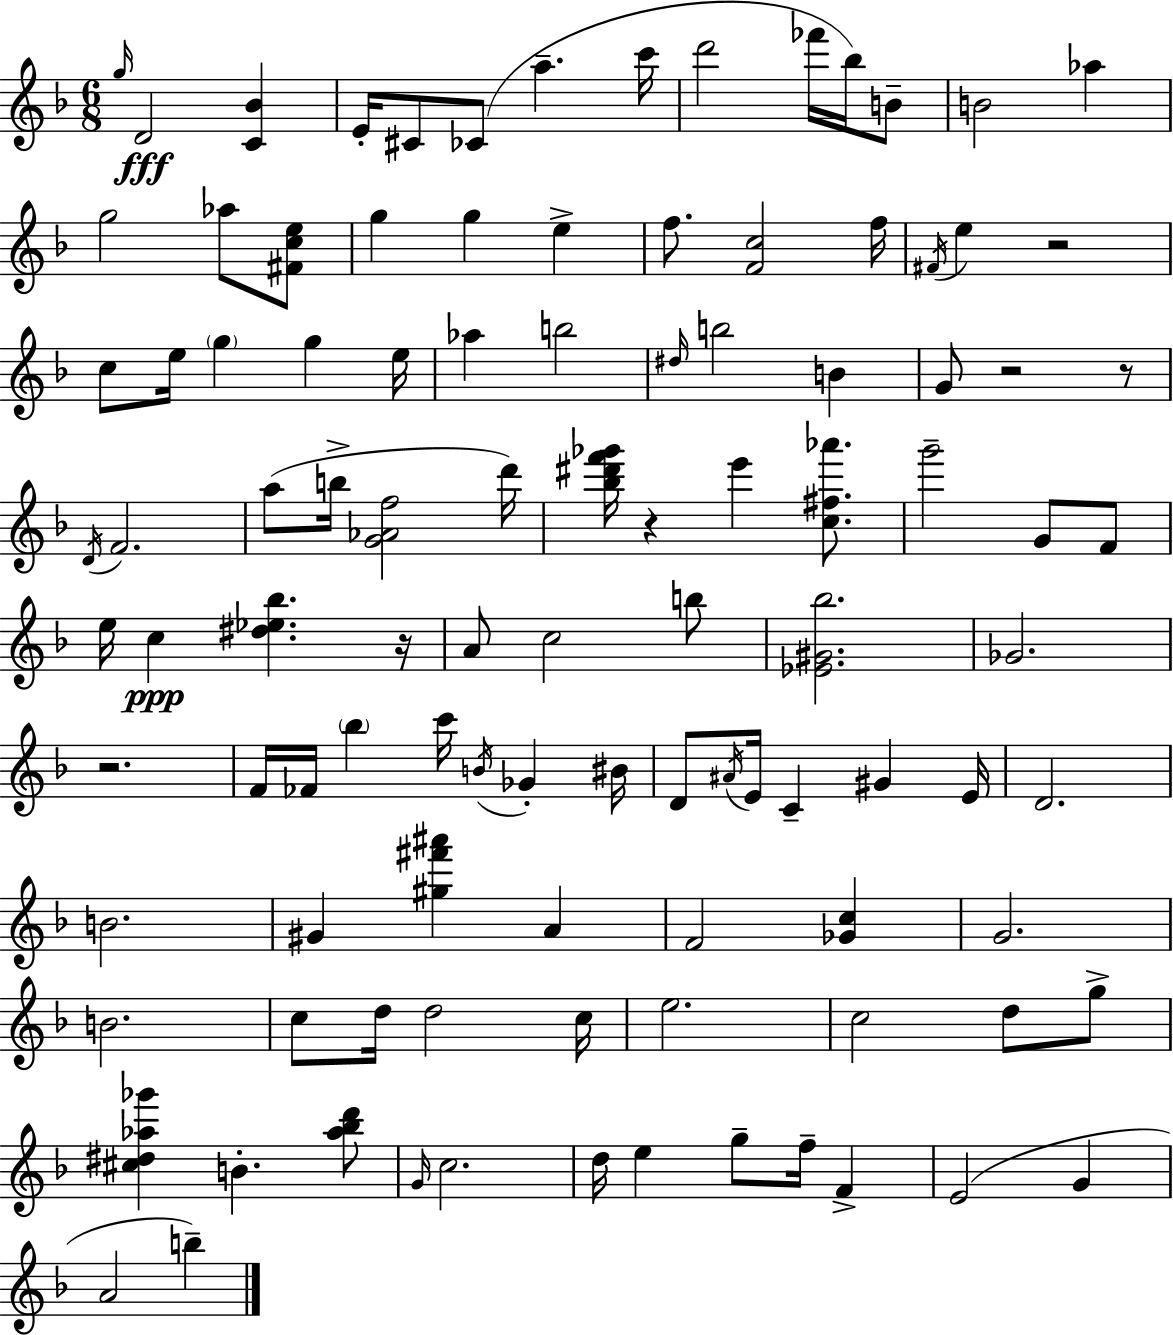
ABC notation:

X:1
T:
M:6/8
L:1/8
K:F
{g/2} !fff!D4 [CB]2 | .E/2 ^C (_C !tenuto!a3 =c'/2 | d'4 _f'/2 b/2) !tenuto!=B | =B4 _a2 |
g4 _a [^Fce] | g2 g2 !accent!e2 | f3/2 [Fc]4 f/2 | {/^F/2} e2 z4 |
c e/2 g2 g2 e/2 | _a2 =b4 | {^d/2} =b4 =B2 | G z4 z |
{/D/2} F6 | (a !accent!=b/2 [G_Af]4 d'/2) | [b^d'f'_g']/2 z2 e'2 [c^f_a']3/2 | !tenuto!g'4 G F |
e/2 !ppp!c2 [^d_eb]3 z/2 | A c4 =b | [_E^Gb]6 | _G6 |
z6 | F/2 _F/2 b2 c'/2 {/=B/2} ._G2 ^B/2 | D {/^A/2} E/2 !tenuto!C2 ^G2 E/2 | D6 |
=B6 | ^G2 [^g^f'^a']2 =A2 | F4 [_Gc]2 | G6 |
=B6 | c d/2 d4 c/2 | e6 | c4 d !accent!g |
[^c^d_a_g']2 .=B3 [_a_b=d'] | {G/2} c6 | d/2 e2 !tenuto!g !tenuto!f/2 !accent!F2 | (E4 G2 |
A4 !tenuto!=b2) |]